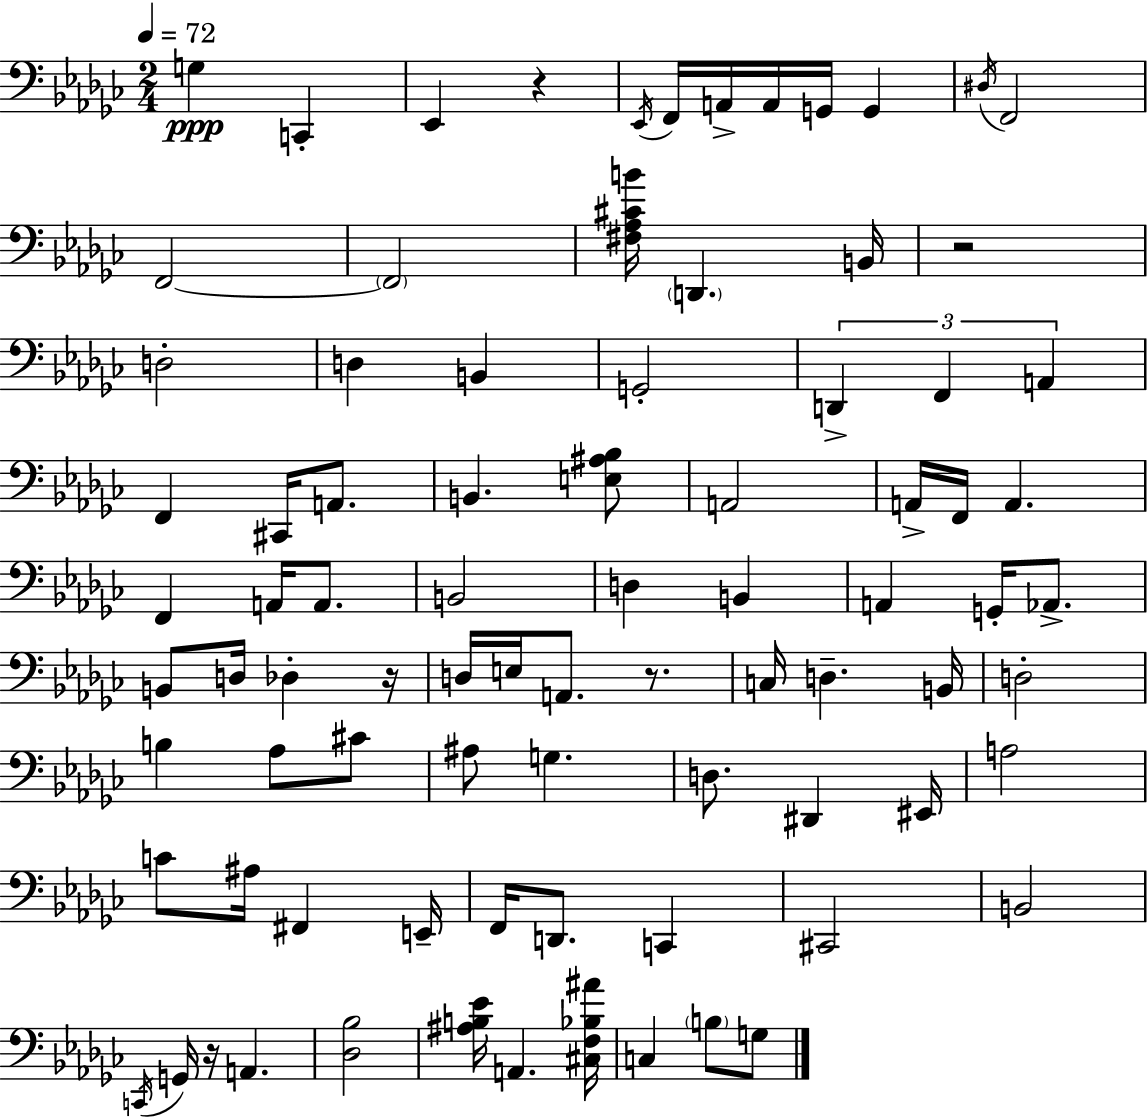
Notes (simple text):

G3/q C2/q Eb2/q R/q {Eb2/s} F2/s A2/s A2/s G2/s G2/q {D#3/s} F2/h F2/h F2/h [F#3,Ab3,C#4,B4]/s D2/q. B2/s R/h D3/h D3/q B2/q G2/h 3(D2/q F2/q A2/q) F2/q C#2/s A2/e. B2/q. [E3,A#3,Bb3]/e A2/h A2/s F2/s A2/q. F2/q A2/s A2/e. B2/h D3/q B2/q A2/q G2/s Ab2/e. B2/e D3/s Db3/q R/s D3/s E3/s A2/e. R/e. C3/s D3/q. B2/s D3/h B3/q Ab3/e C#4/e A#3/e G3/q. D3/e. D#2/q E#2/s A3/h C4/e A#3/s F#2/q E2/s F2/s D2/e. C2/q C#2/h B2/h {C2/s} G2/s R/s A2/q. [Db3,Bb3]/h [A#3,B3,Eb4]/s A2/q. [C#3,F3,Bb3,A#4]/s C3/q B3/e G3/e